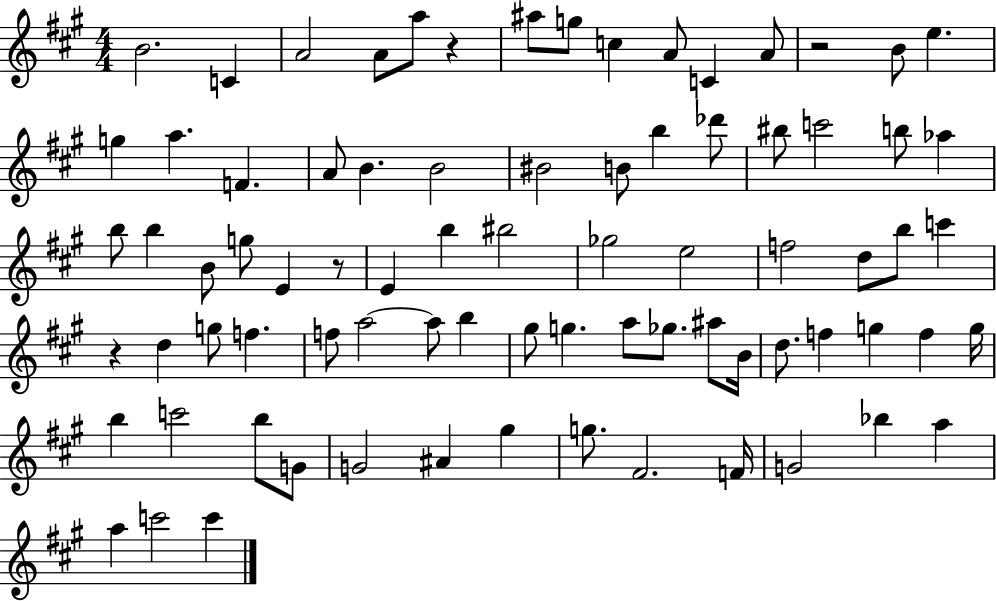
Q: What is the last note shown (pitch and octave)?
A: C6